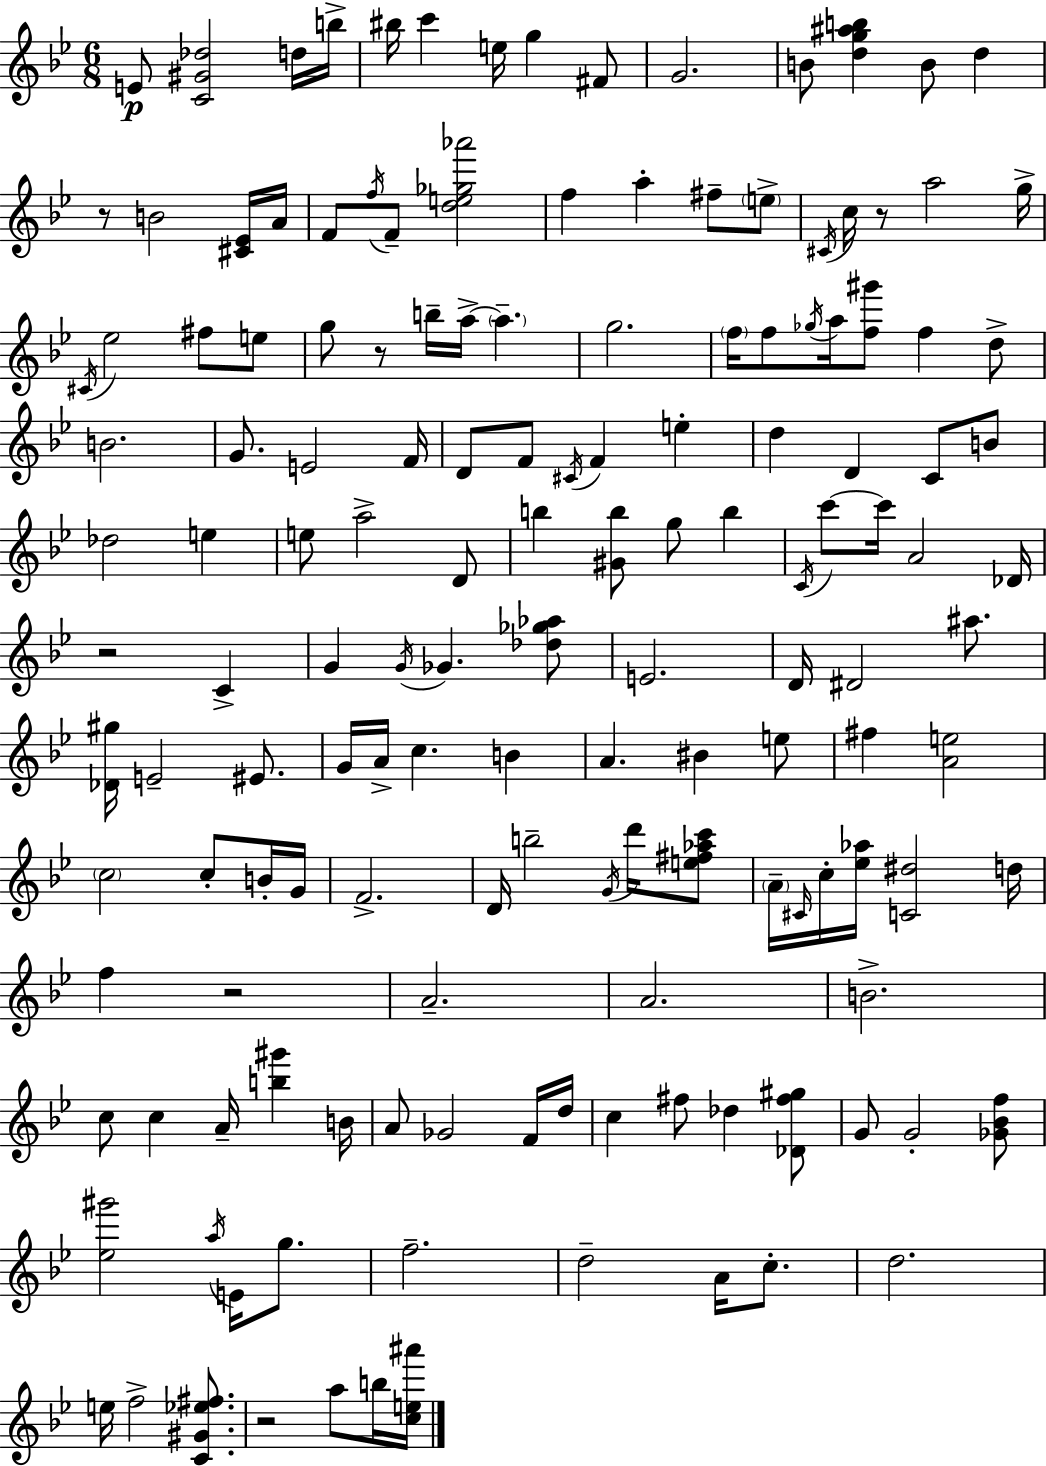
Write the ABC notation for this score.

X:1
T:
M:6/8
L:1/8
K:Gm
!p!=E [C^G_d]4 =d/2 !accent!=b/2 | ^b/2 c'2 =e/2 g2 ^F | G6 | =B [dg^a=b]2 =B d2 |
z =B4 [^CE]/2 A/2 | F {/f/2} !tenuto!F [d=e_g_a']4 | f2 .a2 !tenuto!^f !accent!=e | {/^C/2} =c/2 z a4 !accent!g/2 |
{/^C/2} e4 ^f =e | g z !tenuto!=b/2 !accent!a/2- !tenuto!a3 | g6 | f/2 f {/_g/2} a/2 [f^g'] f2 !accent!d |
=B6 | G3/2 =E4 F/2 | D F {/^C/2} F2 .=e2 | d2 D2 C =B |
_d4 =e2 | =e !accent!a4 D | =b2 [^G=b] =g =b2 | {/C/2} c'- c'/2 A4 _D/2 |
z4 !accent!C2 | G2 {/G/2} _G3 [_d_g_a] | =E6 | D/2 ^D4 ^a3/2 |
[_D^g]/2 !tenuto!=E4 ^E3/2 | G/2 !accent!A/2 c3 =B2 | A3 ^B2 =e | ^f2 [A=e]4 |
c4 .c .=B/2 G/2 | !accent!F6 | D/2 !tenuto!=b4 {/G/2} d'/2 [=e^f_ac'] | !tenuto!A/2 {^C/2} .=c/2 [e_a]/2 [=C^d]4 =d/2 |
f2 z4 | !tenuto!A6 | A6 | !accent!=B6 |
c c2 !tenuto!A/2 [=b^g']2 =B/2 | A _G4 F/2 d/2 | c2 ^f _d2 [_D^f^g] | G .G4 [_GBf] |
[e^g']4 {/a/2} =E/2 =g3/2 | !tenuto!f6 | !tenuto!d4 A/2 .c3/2 | d6 |
=e/2 !accent!f4 [C^G_e^f]3/2 | z4 a =b/2 [c=e^a']/2 |]